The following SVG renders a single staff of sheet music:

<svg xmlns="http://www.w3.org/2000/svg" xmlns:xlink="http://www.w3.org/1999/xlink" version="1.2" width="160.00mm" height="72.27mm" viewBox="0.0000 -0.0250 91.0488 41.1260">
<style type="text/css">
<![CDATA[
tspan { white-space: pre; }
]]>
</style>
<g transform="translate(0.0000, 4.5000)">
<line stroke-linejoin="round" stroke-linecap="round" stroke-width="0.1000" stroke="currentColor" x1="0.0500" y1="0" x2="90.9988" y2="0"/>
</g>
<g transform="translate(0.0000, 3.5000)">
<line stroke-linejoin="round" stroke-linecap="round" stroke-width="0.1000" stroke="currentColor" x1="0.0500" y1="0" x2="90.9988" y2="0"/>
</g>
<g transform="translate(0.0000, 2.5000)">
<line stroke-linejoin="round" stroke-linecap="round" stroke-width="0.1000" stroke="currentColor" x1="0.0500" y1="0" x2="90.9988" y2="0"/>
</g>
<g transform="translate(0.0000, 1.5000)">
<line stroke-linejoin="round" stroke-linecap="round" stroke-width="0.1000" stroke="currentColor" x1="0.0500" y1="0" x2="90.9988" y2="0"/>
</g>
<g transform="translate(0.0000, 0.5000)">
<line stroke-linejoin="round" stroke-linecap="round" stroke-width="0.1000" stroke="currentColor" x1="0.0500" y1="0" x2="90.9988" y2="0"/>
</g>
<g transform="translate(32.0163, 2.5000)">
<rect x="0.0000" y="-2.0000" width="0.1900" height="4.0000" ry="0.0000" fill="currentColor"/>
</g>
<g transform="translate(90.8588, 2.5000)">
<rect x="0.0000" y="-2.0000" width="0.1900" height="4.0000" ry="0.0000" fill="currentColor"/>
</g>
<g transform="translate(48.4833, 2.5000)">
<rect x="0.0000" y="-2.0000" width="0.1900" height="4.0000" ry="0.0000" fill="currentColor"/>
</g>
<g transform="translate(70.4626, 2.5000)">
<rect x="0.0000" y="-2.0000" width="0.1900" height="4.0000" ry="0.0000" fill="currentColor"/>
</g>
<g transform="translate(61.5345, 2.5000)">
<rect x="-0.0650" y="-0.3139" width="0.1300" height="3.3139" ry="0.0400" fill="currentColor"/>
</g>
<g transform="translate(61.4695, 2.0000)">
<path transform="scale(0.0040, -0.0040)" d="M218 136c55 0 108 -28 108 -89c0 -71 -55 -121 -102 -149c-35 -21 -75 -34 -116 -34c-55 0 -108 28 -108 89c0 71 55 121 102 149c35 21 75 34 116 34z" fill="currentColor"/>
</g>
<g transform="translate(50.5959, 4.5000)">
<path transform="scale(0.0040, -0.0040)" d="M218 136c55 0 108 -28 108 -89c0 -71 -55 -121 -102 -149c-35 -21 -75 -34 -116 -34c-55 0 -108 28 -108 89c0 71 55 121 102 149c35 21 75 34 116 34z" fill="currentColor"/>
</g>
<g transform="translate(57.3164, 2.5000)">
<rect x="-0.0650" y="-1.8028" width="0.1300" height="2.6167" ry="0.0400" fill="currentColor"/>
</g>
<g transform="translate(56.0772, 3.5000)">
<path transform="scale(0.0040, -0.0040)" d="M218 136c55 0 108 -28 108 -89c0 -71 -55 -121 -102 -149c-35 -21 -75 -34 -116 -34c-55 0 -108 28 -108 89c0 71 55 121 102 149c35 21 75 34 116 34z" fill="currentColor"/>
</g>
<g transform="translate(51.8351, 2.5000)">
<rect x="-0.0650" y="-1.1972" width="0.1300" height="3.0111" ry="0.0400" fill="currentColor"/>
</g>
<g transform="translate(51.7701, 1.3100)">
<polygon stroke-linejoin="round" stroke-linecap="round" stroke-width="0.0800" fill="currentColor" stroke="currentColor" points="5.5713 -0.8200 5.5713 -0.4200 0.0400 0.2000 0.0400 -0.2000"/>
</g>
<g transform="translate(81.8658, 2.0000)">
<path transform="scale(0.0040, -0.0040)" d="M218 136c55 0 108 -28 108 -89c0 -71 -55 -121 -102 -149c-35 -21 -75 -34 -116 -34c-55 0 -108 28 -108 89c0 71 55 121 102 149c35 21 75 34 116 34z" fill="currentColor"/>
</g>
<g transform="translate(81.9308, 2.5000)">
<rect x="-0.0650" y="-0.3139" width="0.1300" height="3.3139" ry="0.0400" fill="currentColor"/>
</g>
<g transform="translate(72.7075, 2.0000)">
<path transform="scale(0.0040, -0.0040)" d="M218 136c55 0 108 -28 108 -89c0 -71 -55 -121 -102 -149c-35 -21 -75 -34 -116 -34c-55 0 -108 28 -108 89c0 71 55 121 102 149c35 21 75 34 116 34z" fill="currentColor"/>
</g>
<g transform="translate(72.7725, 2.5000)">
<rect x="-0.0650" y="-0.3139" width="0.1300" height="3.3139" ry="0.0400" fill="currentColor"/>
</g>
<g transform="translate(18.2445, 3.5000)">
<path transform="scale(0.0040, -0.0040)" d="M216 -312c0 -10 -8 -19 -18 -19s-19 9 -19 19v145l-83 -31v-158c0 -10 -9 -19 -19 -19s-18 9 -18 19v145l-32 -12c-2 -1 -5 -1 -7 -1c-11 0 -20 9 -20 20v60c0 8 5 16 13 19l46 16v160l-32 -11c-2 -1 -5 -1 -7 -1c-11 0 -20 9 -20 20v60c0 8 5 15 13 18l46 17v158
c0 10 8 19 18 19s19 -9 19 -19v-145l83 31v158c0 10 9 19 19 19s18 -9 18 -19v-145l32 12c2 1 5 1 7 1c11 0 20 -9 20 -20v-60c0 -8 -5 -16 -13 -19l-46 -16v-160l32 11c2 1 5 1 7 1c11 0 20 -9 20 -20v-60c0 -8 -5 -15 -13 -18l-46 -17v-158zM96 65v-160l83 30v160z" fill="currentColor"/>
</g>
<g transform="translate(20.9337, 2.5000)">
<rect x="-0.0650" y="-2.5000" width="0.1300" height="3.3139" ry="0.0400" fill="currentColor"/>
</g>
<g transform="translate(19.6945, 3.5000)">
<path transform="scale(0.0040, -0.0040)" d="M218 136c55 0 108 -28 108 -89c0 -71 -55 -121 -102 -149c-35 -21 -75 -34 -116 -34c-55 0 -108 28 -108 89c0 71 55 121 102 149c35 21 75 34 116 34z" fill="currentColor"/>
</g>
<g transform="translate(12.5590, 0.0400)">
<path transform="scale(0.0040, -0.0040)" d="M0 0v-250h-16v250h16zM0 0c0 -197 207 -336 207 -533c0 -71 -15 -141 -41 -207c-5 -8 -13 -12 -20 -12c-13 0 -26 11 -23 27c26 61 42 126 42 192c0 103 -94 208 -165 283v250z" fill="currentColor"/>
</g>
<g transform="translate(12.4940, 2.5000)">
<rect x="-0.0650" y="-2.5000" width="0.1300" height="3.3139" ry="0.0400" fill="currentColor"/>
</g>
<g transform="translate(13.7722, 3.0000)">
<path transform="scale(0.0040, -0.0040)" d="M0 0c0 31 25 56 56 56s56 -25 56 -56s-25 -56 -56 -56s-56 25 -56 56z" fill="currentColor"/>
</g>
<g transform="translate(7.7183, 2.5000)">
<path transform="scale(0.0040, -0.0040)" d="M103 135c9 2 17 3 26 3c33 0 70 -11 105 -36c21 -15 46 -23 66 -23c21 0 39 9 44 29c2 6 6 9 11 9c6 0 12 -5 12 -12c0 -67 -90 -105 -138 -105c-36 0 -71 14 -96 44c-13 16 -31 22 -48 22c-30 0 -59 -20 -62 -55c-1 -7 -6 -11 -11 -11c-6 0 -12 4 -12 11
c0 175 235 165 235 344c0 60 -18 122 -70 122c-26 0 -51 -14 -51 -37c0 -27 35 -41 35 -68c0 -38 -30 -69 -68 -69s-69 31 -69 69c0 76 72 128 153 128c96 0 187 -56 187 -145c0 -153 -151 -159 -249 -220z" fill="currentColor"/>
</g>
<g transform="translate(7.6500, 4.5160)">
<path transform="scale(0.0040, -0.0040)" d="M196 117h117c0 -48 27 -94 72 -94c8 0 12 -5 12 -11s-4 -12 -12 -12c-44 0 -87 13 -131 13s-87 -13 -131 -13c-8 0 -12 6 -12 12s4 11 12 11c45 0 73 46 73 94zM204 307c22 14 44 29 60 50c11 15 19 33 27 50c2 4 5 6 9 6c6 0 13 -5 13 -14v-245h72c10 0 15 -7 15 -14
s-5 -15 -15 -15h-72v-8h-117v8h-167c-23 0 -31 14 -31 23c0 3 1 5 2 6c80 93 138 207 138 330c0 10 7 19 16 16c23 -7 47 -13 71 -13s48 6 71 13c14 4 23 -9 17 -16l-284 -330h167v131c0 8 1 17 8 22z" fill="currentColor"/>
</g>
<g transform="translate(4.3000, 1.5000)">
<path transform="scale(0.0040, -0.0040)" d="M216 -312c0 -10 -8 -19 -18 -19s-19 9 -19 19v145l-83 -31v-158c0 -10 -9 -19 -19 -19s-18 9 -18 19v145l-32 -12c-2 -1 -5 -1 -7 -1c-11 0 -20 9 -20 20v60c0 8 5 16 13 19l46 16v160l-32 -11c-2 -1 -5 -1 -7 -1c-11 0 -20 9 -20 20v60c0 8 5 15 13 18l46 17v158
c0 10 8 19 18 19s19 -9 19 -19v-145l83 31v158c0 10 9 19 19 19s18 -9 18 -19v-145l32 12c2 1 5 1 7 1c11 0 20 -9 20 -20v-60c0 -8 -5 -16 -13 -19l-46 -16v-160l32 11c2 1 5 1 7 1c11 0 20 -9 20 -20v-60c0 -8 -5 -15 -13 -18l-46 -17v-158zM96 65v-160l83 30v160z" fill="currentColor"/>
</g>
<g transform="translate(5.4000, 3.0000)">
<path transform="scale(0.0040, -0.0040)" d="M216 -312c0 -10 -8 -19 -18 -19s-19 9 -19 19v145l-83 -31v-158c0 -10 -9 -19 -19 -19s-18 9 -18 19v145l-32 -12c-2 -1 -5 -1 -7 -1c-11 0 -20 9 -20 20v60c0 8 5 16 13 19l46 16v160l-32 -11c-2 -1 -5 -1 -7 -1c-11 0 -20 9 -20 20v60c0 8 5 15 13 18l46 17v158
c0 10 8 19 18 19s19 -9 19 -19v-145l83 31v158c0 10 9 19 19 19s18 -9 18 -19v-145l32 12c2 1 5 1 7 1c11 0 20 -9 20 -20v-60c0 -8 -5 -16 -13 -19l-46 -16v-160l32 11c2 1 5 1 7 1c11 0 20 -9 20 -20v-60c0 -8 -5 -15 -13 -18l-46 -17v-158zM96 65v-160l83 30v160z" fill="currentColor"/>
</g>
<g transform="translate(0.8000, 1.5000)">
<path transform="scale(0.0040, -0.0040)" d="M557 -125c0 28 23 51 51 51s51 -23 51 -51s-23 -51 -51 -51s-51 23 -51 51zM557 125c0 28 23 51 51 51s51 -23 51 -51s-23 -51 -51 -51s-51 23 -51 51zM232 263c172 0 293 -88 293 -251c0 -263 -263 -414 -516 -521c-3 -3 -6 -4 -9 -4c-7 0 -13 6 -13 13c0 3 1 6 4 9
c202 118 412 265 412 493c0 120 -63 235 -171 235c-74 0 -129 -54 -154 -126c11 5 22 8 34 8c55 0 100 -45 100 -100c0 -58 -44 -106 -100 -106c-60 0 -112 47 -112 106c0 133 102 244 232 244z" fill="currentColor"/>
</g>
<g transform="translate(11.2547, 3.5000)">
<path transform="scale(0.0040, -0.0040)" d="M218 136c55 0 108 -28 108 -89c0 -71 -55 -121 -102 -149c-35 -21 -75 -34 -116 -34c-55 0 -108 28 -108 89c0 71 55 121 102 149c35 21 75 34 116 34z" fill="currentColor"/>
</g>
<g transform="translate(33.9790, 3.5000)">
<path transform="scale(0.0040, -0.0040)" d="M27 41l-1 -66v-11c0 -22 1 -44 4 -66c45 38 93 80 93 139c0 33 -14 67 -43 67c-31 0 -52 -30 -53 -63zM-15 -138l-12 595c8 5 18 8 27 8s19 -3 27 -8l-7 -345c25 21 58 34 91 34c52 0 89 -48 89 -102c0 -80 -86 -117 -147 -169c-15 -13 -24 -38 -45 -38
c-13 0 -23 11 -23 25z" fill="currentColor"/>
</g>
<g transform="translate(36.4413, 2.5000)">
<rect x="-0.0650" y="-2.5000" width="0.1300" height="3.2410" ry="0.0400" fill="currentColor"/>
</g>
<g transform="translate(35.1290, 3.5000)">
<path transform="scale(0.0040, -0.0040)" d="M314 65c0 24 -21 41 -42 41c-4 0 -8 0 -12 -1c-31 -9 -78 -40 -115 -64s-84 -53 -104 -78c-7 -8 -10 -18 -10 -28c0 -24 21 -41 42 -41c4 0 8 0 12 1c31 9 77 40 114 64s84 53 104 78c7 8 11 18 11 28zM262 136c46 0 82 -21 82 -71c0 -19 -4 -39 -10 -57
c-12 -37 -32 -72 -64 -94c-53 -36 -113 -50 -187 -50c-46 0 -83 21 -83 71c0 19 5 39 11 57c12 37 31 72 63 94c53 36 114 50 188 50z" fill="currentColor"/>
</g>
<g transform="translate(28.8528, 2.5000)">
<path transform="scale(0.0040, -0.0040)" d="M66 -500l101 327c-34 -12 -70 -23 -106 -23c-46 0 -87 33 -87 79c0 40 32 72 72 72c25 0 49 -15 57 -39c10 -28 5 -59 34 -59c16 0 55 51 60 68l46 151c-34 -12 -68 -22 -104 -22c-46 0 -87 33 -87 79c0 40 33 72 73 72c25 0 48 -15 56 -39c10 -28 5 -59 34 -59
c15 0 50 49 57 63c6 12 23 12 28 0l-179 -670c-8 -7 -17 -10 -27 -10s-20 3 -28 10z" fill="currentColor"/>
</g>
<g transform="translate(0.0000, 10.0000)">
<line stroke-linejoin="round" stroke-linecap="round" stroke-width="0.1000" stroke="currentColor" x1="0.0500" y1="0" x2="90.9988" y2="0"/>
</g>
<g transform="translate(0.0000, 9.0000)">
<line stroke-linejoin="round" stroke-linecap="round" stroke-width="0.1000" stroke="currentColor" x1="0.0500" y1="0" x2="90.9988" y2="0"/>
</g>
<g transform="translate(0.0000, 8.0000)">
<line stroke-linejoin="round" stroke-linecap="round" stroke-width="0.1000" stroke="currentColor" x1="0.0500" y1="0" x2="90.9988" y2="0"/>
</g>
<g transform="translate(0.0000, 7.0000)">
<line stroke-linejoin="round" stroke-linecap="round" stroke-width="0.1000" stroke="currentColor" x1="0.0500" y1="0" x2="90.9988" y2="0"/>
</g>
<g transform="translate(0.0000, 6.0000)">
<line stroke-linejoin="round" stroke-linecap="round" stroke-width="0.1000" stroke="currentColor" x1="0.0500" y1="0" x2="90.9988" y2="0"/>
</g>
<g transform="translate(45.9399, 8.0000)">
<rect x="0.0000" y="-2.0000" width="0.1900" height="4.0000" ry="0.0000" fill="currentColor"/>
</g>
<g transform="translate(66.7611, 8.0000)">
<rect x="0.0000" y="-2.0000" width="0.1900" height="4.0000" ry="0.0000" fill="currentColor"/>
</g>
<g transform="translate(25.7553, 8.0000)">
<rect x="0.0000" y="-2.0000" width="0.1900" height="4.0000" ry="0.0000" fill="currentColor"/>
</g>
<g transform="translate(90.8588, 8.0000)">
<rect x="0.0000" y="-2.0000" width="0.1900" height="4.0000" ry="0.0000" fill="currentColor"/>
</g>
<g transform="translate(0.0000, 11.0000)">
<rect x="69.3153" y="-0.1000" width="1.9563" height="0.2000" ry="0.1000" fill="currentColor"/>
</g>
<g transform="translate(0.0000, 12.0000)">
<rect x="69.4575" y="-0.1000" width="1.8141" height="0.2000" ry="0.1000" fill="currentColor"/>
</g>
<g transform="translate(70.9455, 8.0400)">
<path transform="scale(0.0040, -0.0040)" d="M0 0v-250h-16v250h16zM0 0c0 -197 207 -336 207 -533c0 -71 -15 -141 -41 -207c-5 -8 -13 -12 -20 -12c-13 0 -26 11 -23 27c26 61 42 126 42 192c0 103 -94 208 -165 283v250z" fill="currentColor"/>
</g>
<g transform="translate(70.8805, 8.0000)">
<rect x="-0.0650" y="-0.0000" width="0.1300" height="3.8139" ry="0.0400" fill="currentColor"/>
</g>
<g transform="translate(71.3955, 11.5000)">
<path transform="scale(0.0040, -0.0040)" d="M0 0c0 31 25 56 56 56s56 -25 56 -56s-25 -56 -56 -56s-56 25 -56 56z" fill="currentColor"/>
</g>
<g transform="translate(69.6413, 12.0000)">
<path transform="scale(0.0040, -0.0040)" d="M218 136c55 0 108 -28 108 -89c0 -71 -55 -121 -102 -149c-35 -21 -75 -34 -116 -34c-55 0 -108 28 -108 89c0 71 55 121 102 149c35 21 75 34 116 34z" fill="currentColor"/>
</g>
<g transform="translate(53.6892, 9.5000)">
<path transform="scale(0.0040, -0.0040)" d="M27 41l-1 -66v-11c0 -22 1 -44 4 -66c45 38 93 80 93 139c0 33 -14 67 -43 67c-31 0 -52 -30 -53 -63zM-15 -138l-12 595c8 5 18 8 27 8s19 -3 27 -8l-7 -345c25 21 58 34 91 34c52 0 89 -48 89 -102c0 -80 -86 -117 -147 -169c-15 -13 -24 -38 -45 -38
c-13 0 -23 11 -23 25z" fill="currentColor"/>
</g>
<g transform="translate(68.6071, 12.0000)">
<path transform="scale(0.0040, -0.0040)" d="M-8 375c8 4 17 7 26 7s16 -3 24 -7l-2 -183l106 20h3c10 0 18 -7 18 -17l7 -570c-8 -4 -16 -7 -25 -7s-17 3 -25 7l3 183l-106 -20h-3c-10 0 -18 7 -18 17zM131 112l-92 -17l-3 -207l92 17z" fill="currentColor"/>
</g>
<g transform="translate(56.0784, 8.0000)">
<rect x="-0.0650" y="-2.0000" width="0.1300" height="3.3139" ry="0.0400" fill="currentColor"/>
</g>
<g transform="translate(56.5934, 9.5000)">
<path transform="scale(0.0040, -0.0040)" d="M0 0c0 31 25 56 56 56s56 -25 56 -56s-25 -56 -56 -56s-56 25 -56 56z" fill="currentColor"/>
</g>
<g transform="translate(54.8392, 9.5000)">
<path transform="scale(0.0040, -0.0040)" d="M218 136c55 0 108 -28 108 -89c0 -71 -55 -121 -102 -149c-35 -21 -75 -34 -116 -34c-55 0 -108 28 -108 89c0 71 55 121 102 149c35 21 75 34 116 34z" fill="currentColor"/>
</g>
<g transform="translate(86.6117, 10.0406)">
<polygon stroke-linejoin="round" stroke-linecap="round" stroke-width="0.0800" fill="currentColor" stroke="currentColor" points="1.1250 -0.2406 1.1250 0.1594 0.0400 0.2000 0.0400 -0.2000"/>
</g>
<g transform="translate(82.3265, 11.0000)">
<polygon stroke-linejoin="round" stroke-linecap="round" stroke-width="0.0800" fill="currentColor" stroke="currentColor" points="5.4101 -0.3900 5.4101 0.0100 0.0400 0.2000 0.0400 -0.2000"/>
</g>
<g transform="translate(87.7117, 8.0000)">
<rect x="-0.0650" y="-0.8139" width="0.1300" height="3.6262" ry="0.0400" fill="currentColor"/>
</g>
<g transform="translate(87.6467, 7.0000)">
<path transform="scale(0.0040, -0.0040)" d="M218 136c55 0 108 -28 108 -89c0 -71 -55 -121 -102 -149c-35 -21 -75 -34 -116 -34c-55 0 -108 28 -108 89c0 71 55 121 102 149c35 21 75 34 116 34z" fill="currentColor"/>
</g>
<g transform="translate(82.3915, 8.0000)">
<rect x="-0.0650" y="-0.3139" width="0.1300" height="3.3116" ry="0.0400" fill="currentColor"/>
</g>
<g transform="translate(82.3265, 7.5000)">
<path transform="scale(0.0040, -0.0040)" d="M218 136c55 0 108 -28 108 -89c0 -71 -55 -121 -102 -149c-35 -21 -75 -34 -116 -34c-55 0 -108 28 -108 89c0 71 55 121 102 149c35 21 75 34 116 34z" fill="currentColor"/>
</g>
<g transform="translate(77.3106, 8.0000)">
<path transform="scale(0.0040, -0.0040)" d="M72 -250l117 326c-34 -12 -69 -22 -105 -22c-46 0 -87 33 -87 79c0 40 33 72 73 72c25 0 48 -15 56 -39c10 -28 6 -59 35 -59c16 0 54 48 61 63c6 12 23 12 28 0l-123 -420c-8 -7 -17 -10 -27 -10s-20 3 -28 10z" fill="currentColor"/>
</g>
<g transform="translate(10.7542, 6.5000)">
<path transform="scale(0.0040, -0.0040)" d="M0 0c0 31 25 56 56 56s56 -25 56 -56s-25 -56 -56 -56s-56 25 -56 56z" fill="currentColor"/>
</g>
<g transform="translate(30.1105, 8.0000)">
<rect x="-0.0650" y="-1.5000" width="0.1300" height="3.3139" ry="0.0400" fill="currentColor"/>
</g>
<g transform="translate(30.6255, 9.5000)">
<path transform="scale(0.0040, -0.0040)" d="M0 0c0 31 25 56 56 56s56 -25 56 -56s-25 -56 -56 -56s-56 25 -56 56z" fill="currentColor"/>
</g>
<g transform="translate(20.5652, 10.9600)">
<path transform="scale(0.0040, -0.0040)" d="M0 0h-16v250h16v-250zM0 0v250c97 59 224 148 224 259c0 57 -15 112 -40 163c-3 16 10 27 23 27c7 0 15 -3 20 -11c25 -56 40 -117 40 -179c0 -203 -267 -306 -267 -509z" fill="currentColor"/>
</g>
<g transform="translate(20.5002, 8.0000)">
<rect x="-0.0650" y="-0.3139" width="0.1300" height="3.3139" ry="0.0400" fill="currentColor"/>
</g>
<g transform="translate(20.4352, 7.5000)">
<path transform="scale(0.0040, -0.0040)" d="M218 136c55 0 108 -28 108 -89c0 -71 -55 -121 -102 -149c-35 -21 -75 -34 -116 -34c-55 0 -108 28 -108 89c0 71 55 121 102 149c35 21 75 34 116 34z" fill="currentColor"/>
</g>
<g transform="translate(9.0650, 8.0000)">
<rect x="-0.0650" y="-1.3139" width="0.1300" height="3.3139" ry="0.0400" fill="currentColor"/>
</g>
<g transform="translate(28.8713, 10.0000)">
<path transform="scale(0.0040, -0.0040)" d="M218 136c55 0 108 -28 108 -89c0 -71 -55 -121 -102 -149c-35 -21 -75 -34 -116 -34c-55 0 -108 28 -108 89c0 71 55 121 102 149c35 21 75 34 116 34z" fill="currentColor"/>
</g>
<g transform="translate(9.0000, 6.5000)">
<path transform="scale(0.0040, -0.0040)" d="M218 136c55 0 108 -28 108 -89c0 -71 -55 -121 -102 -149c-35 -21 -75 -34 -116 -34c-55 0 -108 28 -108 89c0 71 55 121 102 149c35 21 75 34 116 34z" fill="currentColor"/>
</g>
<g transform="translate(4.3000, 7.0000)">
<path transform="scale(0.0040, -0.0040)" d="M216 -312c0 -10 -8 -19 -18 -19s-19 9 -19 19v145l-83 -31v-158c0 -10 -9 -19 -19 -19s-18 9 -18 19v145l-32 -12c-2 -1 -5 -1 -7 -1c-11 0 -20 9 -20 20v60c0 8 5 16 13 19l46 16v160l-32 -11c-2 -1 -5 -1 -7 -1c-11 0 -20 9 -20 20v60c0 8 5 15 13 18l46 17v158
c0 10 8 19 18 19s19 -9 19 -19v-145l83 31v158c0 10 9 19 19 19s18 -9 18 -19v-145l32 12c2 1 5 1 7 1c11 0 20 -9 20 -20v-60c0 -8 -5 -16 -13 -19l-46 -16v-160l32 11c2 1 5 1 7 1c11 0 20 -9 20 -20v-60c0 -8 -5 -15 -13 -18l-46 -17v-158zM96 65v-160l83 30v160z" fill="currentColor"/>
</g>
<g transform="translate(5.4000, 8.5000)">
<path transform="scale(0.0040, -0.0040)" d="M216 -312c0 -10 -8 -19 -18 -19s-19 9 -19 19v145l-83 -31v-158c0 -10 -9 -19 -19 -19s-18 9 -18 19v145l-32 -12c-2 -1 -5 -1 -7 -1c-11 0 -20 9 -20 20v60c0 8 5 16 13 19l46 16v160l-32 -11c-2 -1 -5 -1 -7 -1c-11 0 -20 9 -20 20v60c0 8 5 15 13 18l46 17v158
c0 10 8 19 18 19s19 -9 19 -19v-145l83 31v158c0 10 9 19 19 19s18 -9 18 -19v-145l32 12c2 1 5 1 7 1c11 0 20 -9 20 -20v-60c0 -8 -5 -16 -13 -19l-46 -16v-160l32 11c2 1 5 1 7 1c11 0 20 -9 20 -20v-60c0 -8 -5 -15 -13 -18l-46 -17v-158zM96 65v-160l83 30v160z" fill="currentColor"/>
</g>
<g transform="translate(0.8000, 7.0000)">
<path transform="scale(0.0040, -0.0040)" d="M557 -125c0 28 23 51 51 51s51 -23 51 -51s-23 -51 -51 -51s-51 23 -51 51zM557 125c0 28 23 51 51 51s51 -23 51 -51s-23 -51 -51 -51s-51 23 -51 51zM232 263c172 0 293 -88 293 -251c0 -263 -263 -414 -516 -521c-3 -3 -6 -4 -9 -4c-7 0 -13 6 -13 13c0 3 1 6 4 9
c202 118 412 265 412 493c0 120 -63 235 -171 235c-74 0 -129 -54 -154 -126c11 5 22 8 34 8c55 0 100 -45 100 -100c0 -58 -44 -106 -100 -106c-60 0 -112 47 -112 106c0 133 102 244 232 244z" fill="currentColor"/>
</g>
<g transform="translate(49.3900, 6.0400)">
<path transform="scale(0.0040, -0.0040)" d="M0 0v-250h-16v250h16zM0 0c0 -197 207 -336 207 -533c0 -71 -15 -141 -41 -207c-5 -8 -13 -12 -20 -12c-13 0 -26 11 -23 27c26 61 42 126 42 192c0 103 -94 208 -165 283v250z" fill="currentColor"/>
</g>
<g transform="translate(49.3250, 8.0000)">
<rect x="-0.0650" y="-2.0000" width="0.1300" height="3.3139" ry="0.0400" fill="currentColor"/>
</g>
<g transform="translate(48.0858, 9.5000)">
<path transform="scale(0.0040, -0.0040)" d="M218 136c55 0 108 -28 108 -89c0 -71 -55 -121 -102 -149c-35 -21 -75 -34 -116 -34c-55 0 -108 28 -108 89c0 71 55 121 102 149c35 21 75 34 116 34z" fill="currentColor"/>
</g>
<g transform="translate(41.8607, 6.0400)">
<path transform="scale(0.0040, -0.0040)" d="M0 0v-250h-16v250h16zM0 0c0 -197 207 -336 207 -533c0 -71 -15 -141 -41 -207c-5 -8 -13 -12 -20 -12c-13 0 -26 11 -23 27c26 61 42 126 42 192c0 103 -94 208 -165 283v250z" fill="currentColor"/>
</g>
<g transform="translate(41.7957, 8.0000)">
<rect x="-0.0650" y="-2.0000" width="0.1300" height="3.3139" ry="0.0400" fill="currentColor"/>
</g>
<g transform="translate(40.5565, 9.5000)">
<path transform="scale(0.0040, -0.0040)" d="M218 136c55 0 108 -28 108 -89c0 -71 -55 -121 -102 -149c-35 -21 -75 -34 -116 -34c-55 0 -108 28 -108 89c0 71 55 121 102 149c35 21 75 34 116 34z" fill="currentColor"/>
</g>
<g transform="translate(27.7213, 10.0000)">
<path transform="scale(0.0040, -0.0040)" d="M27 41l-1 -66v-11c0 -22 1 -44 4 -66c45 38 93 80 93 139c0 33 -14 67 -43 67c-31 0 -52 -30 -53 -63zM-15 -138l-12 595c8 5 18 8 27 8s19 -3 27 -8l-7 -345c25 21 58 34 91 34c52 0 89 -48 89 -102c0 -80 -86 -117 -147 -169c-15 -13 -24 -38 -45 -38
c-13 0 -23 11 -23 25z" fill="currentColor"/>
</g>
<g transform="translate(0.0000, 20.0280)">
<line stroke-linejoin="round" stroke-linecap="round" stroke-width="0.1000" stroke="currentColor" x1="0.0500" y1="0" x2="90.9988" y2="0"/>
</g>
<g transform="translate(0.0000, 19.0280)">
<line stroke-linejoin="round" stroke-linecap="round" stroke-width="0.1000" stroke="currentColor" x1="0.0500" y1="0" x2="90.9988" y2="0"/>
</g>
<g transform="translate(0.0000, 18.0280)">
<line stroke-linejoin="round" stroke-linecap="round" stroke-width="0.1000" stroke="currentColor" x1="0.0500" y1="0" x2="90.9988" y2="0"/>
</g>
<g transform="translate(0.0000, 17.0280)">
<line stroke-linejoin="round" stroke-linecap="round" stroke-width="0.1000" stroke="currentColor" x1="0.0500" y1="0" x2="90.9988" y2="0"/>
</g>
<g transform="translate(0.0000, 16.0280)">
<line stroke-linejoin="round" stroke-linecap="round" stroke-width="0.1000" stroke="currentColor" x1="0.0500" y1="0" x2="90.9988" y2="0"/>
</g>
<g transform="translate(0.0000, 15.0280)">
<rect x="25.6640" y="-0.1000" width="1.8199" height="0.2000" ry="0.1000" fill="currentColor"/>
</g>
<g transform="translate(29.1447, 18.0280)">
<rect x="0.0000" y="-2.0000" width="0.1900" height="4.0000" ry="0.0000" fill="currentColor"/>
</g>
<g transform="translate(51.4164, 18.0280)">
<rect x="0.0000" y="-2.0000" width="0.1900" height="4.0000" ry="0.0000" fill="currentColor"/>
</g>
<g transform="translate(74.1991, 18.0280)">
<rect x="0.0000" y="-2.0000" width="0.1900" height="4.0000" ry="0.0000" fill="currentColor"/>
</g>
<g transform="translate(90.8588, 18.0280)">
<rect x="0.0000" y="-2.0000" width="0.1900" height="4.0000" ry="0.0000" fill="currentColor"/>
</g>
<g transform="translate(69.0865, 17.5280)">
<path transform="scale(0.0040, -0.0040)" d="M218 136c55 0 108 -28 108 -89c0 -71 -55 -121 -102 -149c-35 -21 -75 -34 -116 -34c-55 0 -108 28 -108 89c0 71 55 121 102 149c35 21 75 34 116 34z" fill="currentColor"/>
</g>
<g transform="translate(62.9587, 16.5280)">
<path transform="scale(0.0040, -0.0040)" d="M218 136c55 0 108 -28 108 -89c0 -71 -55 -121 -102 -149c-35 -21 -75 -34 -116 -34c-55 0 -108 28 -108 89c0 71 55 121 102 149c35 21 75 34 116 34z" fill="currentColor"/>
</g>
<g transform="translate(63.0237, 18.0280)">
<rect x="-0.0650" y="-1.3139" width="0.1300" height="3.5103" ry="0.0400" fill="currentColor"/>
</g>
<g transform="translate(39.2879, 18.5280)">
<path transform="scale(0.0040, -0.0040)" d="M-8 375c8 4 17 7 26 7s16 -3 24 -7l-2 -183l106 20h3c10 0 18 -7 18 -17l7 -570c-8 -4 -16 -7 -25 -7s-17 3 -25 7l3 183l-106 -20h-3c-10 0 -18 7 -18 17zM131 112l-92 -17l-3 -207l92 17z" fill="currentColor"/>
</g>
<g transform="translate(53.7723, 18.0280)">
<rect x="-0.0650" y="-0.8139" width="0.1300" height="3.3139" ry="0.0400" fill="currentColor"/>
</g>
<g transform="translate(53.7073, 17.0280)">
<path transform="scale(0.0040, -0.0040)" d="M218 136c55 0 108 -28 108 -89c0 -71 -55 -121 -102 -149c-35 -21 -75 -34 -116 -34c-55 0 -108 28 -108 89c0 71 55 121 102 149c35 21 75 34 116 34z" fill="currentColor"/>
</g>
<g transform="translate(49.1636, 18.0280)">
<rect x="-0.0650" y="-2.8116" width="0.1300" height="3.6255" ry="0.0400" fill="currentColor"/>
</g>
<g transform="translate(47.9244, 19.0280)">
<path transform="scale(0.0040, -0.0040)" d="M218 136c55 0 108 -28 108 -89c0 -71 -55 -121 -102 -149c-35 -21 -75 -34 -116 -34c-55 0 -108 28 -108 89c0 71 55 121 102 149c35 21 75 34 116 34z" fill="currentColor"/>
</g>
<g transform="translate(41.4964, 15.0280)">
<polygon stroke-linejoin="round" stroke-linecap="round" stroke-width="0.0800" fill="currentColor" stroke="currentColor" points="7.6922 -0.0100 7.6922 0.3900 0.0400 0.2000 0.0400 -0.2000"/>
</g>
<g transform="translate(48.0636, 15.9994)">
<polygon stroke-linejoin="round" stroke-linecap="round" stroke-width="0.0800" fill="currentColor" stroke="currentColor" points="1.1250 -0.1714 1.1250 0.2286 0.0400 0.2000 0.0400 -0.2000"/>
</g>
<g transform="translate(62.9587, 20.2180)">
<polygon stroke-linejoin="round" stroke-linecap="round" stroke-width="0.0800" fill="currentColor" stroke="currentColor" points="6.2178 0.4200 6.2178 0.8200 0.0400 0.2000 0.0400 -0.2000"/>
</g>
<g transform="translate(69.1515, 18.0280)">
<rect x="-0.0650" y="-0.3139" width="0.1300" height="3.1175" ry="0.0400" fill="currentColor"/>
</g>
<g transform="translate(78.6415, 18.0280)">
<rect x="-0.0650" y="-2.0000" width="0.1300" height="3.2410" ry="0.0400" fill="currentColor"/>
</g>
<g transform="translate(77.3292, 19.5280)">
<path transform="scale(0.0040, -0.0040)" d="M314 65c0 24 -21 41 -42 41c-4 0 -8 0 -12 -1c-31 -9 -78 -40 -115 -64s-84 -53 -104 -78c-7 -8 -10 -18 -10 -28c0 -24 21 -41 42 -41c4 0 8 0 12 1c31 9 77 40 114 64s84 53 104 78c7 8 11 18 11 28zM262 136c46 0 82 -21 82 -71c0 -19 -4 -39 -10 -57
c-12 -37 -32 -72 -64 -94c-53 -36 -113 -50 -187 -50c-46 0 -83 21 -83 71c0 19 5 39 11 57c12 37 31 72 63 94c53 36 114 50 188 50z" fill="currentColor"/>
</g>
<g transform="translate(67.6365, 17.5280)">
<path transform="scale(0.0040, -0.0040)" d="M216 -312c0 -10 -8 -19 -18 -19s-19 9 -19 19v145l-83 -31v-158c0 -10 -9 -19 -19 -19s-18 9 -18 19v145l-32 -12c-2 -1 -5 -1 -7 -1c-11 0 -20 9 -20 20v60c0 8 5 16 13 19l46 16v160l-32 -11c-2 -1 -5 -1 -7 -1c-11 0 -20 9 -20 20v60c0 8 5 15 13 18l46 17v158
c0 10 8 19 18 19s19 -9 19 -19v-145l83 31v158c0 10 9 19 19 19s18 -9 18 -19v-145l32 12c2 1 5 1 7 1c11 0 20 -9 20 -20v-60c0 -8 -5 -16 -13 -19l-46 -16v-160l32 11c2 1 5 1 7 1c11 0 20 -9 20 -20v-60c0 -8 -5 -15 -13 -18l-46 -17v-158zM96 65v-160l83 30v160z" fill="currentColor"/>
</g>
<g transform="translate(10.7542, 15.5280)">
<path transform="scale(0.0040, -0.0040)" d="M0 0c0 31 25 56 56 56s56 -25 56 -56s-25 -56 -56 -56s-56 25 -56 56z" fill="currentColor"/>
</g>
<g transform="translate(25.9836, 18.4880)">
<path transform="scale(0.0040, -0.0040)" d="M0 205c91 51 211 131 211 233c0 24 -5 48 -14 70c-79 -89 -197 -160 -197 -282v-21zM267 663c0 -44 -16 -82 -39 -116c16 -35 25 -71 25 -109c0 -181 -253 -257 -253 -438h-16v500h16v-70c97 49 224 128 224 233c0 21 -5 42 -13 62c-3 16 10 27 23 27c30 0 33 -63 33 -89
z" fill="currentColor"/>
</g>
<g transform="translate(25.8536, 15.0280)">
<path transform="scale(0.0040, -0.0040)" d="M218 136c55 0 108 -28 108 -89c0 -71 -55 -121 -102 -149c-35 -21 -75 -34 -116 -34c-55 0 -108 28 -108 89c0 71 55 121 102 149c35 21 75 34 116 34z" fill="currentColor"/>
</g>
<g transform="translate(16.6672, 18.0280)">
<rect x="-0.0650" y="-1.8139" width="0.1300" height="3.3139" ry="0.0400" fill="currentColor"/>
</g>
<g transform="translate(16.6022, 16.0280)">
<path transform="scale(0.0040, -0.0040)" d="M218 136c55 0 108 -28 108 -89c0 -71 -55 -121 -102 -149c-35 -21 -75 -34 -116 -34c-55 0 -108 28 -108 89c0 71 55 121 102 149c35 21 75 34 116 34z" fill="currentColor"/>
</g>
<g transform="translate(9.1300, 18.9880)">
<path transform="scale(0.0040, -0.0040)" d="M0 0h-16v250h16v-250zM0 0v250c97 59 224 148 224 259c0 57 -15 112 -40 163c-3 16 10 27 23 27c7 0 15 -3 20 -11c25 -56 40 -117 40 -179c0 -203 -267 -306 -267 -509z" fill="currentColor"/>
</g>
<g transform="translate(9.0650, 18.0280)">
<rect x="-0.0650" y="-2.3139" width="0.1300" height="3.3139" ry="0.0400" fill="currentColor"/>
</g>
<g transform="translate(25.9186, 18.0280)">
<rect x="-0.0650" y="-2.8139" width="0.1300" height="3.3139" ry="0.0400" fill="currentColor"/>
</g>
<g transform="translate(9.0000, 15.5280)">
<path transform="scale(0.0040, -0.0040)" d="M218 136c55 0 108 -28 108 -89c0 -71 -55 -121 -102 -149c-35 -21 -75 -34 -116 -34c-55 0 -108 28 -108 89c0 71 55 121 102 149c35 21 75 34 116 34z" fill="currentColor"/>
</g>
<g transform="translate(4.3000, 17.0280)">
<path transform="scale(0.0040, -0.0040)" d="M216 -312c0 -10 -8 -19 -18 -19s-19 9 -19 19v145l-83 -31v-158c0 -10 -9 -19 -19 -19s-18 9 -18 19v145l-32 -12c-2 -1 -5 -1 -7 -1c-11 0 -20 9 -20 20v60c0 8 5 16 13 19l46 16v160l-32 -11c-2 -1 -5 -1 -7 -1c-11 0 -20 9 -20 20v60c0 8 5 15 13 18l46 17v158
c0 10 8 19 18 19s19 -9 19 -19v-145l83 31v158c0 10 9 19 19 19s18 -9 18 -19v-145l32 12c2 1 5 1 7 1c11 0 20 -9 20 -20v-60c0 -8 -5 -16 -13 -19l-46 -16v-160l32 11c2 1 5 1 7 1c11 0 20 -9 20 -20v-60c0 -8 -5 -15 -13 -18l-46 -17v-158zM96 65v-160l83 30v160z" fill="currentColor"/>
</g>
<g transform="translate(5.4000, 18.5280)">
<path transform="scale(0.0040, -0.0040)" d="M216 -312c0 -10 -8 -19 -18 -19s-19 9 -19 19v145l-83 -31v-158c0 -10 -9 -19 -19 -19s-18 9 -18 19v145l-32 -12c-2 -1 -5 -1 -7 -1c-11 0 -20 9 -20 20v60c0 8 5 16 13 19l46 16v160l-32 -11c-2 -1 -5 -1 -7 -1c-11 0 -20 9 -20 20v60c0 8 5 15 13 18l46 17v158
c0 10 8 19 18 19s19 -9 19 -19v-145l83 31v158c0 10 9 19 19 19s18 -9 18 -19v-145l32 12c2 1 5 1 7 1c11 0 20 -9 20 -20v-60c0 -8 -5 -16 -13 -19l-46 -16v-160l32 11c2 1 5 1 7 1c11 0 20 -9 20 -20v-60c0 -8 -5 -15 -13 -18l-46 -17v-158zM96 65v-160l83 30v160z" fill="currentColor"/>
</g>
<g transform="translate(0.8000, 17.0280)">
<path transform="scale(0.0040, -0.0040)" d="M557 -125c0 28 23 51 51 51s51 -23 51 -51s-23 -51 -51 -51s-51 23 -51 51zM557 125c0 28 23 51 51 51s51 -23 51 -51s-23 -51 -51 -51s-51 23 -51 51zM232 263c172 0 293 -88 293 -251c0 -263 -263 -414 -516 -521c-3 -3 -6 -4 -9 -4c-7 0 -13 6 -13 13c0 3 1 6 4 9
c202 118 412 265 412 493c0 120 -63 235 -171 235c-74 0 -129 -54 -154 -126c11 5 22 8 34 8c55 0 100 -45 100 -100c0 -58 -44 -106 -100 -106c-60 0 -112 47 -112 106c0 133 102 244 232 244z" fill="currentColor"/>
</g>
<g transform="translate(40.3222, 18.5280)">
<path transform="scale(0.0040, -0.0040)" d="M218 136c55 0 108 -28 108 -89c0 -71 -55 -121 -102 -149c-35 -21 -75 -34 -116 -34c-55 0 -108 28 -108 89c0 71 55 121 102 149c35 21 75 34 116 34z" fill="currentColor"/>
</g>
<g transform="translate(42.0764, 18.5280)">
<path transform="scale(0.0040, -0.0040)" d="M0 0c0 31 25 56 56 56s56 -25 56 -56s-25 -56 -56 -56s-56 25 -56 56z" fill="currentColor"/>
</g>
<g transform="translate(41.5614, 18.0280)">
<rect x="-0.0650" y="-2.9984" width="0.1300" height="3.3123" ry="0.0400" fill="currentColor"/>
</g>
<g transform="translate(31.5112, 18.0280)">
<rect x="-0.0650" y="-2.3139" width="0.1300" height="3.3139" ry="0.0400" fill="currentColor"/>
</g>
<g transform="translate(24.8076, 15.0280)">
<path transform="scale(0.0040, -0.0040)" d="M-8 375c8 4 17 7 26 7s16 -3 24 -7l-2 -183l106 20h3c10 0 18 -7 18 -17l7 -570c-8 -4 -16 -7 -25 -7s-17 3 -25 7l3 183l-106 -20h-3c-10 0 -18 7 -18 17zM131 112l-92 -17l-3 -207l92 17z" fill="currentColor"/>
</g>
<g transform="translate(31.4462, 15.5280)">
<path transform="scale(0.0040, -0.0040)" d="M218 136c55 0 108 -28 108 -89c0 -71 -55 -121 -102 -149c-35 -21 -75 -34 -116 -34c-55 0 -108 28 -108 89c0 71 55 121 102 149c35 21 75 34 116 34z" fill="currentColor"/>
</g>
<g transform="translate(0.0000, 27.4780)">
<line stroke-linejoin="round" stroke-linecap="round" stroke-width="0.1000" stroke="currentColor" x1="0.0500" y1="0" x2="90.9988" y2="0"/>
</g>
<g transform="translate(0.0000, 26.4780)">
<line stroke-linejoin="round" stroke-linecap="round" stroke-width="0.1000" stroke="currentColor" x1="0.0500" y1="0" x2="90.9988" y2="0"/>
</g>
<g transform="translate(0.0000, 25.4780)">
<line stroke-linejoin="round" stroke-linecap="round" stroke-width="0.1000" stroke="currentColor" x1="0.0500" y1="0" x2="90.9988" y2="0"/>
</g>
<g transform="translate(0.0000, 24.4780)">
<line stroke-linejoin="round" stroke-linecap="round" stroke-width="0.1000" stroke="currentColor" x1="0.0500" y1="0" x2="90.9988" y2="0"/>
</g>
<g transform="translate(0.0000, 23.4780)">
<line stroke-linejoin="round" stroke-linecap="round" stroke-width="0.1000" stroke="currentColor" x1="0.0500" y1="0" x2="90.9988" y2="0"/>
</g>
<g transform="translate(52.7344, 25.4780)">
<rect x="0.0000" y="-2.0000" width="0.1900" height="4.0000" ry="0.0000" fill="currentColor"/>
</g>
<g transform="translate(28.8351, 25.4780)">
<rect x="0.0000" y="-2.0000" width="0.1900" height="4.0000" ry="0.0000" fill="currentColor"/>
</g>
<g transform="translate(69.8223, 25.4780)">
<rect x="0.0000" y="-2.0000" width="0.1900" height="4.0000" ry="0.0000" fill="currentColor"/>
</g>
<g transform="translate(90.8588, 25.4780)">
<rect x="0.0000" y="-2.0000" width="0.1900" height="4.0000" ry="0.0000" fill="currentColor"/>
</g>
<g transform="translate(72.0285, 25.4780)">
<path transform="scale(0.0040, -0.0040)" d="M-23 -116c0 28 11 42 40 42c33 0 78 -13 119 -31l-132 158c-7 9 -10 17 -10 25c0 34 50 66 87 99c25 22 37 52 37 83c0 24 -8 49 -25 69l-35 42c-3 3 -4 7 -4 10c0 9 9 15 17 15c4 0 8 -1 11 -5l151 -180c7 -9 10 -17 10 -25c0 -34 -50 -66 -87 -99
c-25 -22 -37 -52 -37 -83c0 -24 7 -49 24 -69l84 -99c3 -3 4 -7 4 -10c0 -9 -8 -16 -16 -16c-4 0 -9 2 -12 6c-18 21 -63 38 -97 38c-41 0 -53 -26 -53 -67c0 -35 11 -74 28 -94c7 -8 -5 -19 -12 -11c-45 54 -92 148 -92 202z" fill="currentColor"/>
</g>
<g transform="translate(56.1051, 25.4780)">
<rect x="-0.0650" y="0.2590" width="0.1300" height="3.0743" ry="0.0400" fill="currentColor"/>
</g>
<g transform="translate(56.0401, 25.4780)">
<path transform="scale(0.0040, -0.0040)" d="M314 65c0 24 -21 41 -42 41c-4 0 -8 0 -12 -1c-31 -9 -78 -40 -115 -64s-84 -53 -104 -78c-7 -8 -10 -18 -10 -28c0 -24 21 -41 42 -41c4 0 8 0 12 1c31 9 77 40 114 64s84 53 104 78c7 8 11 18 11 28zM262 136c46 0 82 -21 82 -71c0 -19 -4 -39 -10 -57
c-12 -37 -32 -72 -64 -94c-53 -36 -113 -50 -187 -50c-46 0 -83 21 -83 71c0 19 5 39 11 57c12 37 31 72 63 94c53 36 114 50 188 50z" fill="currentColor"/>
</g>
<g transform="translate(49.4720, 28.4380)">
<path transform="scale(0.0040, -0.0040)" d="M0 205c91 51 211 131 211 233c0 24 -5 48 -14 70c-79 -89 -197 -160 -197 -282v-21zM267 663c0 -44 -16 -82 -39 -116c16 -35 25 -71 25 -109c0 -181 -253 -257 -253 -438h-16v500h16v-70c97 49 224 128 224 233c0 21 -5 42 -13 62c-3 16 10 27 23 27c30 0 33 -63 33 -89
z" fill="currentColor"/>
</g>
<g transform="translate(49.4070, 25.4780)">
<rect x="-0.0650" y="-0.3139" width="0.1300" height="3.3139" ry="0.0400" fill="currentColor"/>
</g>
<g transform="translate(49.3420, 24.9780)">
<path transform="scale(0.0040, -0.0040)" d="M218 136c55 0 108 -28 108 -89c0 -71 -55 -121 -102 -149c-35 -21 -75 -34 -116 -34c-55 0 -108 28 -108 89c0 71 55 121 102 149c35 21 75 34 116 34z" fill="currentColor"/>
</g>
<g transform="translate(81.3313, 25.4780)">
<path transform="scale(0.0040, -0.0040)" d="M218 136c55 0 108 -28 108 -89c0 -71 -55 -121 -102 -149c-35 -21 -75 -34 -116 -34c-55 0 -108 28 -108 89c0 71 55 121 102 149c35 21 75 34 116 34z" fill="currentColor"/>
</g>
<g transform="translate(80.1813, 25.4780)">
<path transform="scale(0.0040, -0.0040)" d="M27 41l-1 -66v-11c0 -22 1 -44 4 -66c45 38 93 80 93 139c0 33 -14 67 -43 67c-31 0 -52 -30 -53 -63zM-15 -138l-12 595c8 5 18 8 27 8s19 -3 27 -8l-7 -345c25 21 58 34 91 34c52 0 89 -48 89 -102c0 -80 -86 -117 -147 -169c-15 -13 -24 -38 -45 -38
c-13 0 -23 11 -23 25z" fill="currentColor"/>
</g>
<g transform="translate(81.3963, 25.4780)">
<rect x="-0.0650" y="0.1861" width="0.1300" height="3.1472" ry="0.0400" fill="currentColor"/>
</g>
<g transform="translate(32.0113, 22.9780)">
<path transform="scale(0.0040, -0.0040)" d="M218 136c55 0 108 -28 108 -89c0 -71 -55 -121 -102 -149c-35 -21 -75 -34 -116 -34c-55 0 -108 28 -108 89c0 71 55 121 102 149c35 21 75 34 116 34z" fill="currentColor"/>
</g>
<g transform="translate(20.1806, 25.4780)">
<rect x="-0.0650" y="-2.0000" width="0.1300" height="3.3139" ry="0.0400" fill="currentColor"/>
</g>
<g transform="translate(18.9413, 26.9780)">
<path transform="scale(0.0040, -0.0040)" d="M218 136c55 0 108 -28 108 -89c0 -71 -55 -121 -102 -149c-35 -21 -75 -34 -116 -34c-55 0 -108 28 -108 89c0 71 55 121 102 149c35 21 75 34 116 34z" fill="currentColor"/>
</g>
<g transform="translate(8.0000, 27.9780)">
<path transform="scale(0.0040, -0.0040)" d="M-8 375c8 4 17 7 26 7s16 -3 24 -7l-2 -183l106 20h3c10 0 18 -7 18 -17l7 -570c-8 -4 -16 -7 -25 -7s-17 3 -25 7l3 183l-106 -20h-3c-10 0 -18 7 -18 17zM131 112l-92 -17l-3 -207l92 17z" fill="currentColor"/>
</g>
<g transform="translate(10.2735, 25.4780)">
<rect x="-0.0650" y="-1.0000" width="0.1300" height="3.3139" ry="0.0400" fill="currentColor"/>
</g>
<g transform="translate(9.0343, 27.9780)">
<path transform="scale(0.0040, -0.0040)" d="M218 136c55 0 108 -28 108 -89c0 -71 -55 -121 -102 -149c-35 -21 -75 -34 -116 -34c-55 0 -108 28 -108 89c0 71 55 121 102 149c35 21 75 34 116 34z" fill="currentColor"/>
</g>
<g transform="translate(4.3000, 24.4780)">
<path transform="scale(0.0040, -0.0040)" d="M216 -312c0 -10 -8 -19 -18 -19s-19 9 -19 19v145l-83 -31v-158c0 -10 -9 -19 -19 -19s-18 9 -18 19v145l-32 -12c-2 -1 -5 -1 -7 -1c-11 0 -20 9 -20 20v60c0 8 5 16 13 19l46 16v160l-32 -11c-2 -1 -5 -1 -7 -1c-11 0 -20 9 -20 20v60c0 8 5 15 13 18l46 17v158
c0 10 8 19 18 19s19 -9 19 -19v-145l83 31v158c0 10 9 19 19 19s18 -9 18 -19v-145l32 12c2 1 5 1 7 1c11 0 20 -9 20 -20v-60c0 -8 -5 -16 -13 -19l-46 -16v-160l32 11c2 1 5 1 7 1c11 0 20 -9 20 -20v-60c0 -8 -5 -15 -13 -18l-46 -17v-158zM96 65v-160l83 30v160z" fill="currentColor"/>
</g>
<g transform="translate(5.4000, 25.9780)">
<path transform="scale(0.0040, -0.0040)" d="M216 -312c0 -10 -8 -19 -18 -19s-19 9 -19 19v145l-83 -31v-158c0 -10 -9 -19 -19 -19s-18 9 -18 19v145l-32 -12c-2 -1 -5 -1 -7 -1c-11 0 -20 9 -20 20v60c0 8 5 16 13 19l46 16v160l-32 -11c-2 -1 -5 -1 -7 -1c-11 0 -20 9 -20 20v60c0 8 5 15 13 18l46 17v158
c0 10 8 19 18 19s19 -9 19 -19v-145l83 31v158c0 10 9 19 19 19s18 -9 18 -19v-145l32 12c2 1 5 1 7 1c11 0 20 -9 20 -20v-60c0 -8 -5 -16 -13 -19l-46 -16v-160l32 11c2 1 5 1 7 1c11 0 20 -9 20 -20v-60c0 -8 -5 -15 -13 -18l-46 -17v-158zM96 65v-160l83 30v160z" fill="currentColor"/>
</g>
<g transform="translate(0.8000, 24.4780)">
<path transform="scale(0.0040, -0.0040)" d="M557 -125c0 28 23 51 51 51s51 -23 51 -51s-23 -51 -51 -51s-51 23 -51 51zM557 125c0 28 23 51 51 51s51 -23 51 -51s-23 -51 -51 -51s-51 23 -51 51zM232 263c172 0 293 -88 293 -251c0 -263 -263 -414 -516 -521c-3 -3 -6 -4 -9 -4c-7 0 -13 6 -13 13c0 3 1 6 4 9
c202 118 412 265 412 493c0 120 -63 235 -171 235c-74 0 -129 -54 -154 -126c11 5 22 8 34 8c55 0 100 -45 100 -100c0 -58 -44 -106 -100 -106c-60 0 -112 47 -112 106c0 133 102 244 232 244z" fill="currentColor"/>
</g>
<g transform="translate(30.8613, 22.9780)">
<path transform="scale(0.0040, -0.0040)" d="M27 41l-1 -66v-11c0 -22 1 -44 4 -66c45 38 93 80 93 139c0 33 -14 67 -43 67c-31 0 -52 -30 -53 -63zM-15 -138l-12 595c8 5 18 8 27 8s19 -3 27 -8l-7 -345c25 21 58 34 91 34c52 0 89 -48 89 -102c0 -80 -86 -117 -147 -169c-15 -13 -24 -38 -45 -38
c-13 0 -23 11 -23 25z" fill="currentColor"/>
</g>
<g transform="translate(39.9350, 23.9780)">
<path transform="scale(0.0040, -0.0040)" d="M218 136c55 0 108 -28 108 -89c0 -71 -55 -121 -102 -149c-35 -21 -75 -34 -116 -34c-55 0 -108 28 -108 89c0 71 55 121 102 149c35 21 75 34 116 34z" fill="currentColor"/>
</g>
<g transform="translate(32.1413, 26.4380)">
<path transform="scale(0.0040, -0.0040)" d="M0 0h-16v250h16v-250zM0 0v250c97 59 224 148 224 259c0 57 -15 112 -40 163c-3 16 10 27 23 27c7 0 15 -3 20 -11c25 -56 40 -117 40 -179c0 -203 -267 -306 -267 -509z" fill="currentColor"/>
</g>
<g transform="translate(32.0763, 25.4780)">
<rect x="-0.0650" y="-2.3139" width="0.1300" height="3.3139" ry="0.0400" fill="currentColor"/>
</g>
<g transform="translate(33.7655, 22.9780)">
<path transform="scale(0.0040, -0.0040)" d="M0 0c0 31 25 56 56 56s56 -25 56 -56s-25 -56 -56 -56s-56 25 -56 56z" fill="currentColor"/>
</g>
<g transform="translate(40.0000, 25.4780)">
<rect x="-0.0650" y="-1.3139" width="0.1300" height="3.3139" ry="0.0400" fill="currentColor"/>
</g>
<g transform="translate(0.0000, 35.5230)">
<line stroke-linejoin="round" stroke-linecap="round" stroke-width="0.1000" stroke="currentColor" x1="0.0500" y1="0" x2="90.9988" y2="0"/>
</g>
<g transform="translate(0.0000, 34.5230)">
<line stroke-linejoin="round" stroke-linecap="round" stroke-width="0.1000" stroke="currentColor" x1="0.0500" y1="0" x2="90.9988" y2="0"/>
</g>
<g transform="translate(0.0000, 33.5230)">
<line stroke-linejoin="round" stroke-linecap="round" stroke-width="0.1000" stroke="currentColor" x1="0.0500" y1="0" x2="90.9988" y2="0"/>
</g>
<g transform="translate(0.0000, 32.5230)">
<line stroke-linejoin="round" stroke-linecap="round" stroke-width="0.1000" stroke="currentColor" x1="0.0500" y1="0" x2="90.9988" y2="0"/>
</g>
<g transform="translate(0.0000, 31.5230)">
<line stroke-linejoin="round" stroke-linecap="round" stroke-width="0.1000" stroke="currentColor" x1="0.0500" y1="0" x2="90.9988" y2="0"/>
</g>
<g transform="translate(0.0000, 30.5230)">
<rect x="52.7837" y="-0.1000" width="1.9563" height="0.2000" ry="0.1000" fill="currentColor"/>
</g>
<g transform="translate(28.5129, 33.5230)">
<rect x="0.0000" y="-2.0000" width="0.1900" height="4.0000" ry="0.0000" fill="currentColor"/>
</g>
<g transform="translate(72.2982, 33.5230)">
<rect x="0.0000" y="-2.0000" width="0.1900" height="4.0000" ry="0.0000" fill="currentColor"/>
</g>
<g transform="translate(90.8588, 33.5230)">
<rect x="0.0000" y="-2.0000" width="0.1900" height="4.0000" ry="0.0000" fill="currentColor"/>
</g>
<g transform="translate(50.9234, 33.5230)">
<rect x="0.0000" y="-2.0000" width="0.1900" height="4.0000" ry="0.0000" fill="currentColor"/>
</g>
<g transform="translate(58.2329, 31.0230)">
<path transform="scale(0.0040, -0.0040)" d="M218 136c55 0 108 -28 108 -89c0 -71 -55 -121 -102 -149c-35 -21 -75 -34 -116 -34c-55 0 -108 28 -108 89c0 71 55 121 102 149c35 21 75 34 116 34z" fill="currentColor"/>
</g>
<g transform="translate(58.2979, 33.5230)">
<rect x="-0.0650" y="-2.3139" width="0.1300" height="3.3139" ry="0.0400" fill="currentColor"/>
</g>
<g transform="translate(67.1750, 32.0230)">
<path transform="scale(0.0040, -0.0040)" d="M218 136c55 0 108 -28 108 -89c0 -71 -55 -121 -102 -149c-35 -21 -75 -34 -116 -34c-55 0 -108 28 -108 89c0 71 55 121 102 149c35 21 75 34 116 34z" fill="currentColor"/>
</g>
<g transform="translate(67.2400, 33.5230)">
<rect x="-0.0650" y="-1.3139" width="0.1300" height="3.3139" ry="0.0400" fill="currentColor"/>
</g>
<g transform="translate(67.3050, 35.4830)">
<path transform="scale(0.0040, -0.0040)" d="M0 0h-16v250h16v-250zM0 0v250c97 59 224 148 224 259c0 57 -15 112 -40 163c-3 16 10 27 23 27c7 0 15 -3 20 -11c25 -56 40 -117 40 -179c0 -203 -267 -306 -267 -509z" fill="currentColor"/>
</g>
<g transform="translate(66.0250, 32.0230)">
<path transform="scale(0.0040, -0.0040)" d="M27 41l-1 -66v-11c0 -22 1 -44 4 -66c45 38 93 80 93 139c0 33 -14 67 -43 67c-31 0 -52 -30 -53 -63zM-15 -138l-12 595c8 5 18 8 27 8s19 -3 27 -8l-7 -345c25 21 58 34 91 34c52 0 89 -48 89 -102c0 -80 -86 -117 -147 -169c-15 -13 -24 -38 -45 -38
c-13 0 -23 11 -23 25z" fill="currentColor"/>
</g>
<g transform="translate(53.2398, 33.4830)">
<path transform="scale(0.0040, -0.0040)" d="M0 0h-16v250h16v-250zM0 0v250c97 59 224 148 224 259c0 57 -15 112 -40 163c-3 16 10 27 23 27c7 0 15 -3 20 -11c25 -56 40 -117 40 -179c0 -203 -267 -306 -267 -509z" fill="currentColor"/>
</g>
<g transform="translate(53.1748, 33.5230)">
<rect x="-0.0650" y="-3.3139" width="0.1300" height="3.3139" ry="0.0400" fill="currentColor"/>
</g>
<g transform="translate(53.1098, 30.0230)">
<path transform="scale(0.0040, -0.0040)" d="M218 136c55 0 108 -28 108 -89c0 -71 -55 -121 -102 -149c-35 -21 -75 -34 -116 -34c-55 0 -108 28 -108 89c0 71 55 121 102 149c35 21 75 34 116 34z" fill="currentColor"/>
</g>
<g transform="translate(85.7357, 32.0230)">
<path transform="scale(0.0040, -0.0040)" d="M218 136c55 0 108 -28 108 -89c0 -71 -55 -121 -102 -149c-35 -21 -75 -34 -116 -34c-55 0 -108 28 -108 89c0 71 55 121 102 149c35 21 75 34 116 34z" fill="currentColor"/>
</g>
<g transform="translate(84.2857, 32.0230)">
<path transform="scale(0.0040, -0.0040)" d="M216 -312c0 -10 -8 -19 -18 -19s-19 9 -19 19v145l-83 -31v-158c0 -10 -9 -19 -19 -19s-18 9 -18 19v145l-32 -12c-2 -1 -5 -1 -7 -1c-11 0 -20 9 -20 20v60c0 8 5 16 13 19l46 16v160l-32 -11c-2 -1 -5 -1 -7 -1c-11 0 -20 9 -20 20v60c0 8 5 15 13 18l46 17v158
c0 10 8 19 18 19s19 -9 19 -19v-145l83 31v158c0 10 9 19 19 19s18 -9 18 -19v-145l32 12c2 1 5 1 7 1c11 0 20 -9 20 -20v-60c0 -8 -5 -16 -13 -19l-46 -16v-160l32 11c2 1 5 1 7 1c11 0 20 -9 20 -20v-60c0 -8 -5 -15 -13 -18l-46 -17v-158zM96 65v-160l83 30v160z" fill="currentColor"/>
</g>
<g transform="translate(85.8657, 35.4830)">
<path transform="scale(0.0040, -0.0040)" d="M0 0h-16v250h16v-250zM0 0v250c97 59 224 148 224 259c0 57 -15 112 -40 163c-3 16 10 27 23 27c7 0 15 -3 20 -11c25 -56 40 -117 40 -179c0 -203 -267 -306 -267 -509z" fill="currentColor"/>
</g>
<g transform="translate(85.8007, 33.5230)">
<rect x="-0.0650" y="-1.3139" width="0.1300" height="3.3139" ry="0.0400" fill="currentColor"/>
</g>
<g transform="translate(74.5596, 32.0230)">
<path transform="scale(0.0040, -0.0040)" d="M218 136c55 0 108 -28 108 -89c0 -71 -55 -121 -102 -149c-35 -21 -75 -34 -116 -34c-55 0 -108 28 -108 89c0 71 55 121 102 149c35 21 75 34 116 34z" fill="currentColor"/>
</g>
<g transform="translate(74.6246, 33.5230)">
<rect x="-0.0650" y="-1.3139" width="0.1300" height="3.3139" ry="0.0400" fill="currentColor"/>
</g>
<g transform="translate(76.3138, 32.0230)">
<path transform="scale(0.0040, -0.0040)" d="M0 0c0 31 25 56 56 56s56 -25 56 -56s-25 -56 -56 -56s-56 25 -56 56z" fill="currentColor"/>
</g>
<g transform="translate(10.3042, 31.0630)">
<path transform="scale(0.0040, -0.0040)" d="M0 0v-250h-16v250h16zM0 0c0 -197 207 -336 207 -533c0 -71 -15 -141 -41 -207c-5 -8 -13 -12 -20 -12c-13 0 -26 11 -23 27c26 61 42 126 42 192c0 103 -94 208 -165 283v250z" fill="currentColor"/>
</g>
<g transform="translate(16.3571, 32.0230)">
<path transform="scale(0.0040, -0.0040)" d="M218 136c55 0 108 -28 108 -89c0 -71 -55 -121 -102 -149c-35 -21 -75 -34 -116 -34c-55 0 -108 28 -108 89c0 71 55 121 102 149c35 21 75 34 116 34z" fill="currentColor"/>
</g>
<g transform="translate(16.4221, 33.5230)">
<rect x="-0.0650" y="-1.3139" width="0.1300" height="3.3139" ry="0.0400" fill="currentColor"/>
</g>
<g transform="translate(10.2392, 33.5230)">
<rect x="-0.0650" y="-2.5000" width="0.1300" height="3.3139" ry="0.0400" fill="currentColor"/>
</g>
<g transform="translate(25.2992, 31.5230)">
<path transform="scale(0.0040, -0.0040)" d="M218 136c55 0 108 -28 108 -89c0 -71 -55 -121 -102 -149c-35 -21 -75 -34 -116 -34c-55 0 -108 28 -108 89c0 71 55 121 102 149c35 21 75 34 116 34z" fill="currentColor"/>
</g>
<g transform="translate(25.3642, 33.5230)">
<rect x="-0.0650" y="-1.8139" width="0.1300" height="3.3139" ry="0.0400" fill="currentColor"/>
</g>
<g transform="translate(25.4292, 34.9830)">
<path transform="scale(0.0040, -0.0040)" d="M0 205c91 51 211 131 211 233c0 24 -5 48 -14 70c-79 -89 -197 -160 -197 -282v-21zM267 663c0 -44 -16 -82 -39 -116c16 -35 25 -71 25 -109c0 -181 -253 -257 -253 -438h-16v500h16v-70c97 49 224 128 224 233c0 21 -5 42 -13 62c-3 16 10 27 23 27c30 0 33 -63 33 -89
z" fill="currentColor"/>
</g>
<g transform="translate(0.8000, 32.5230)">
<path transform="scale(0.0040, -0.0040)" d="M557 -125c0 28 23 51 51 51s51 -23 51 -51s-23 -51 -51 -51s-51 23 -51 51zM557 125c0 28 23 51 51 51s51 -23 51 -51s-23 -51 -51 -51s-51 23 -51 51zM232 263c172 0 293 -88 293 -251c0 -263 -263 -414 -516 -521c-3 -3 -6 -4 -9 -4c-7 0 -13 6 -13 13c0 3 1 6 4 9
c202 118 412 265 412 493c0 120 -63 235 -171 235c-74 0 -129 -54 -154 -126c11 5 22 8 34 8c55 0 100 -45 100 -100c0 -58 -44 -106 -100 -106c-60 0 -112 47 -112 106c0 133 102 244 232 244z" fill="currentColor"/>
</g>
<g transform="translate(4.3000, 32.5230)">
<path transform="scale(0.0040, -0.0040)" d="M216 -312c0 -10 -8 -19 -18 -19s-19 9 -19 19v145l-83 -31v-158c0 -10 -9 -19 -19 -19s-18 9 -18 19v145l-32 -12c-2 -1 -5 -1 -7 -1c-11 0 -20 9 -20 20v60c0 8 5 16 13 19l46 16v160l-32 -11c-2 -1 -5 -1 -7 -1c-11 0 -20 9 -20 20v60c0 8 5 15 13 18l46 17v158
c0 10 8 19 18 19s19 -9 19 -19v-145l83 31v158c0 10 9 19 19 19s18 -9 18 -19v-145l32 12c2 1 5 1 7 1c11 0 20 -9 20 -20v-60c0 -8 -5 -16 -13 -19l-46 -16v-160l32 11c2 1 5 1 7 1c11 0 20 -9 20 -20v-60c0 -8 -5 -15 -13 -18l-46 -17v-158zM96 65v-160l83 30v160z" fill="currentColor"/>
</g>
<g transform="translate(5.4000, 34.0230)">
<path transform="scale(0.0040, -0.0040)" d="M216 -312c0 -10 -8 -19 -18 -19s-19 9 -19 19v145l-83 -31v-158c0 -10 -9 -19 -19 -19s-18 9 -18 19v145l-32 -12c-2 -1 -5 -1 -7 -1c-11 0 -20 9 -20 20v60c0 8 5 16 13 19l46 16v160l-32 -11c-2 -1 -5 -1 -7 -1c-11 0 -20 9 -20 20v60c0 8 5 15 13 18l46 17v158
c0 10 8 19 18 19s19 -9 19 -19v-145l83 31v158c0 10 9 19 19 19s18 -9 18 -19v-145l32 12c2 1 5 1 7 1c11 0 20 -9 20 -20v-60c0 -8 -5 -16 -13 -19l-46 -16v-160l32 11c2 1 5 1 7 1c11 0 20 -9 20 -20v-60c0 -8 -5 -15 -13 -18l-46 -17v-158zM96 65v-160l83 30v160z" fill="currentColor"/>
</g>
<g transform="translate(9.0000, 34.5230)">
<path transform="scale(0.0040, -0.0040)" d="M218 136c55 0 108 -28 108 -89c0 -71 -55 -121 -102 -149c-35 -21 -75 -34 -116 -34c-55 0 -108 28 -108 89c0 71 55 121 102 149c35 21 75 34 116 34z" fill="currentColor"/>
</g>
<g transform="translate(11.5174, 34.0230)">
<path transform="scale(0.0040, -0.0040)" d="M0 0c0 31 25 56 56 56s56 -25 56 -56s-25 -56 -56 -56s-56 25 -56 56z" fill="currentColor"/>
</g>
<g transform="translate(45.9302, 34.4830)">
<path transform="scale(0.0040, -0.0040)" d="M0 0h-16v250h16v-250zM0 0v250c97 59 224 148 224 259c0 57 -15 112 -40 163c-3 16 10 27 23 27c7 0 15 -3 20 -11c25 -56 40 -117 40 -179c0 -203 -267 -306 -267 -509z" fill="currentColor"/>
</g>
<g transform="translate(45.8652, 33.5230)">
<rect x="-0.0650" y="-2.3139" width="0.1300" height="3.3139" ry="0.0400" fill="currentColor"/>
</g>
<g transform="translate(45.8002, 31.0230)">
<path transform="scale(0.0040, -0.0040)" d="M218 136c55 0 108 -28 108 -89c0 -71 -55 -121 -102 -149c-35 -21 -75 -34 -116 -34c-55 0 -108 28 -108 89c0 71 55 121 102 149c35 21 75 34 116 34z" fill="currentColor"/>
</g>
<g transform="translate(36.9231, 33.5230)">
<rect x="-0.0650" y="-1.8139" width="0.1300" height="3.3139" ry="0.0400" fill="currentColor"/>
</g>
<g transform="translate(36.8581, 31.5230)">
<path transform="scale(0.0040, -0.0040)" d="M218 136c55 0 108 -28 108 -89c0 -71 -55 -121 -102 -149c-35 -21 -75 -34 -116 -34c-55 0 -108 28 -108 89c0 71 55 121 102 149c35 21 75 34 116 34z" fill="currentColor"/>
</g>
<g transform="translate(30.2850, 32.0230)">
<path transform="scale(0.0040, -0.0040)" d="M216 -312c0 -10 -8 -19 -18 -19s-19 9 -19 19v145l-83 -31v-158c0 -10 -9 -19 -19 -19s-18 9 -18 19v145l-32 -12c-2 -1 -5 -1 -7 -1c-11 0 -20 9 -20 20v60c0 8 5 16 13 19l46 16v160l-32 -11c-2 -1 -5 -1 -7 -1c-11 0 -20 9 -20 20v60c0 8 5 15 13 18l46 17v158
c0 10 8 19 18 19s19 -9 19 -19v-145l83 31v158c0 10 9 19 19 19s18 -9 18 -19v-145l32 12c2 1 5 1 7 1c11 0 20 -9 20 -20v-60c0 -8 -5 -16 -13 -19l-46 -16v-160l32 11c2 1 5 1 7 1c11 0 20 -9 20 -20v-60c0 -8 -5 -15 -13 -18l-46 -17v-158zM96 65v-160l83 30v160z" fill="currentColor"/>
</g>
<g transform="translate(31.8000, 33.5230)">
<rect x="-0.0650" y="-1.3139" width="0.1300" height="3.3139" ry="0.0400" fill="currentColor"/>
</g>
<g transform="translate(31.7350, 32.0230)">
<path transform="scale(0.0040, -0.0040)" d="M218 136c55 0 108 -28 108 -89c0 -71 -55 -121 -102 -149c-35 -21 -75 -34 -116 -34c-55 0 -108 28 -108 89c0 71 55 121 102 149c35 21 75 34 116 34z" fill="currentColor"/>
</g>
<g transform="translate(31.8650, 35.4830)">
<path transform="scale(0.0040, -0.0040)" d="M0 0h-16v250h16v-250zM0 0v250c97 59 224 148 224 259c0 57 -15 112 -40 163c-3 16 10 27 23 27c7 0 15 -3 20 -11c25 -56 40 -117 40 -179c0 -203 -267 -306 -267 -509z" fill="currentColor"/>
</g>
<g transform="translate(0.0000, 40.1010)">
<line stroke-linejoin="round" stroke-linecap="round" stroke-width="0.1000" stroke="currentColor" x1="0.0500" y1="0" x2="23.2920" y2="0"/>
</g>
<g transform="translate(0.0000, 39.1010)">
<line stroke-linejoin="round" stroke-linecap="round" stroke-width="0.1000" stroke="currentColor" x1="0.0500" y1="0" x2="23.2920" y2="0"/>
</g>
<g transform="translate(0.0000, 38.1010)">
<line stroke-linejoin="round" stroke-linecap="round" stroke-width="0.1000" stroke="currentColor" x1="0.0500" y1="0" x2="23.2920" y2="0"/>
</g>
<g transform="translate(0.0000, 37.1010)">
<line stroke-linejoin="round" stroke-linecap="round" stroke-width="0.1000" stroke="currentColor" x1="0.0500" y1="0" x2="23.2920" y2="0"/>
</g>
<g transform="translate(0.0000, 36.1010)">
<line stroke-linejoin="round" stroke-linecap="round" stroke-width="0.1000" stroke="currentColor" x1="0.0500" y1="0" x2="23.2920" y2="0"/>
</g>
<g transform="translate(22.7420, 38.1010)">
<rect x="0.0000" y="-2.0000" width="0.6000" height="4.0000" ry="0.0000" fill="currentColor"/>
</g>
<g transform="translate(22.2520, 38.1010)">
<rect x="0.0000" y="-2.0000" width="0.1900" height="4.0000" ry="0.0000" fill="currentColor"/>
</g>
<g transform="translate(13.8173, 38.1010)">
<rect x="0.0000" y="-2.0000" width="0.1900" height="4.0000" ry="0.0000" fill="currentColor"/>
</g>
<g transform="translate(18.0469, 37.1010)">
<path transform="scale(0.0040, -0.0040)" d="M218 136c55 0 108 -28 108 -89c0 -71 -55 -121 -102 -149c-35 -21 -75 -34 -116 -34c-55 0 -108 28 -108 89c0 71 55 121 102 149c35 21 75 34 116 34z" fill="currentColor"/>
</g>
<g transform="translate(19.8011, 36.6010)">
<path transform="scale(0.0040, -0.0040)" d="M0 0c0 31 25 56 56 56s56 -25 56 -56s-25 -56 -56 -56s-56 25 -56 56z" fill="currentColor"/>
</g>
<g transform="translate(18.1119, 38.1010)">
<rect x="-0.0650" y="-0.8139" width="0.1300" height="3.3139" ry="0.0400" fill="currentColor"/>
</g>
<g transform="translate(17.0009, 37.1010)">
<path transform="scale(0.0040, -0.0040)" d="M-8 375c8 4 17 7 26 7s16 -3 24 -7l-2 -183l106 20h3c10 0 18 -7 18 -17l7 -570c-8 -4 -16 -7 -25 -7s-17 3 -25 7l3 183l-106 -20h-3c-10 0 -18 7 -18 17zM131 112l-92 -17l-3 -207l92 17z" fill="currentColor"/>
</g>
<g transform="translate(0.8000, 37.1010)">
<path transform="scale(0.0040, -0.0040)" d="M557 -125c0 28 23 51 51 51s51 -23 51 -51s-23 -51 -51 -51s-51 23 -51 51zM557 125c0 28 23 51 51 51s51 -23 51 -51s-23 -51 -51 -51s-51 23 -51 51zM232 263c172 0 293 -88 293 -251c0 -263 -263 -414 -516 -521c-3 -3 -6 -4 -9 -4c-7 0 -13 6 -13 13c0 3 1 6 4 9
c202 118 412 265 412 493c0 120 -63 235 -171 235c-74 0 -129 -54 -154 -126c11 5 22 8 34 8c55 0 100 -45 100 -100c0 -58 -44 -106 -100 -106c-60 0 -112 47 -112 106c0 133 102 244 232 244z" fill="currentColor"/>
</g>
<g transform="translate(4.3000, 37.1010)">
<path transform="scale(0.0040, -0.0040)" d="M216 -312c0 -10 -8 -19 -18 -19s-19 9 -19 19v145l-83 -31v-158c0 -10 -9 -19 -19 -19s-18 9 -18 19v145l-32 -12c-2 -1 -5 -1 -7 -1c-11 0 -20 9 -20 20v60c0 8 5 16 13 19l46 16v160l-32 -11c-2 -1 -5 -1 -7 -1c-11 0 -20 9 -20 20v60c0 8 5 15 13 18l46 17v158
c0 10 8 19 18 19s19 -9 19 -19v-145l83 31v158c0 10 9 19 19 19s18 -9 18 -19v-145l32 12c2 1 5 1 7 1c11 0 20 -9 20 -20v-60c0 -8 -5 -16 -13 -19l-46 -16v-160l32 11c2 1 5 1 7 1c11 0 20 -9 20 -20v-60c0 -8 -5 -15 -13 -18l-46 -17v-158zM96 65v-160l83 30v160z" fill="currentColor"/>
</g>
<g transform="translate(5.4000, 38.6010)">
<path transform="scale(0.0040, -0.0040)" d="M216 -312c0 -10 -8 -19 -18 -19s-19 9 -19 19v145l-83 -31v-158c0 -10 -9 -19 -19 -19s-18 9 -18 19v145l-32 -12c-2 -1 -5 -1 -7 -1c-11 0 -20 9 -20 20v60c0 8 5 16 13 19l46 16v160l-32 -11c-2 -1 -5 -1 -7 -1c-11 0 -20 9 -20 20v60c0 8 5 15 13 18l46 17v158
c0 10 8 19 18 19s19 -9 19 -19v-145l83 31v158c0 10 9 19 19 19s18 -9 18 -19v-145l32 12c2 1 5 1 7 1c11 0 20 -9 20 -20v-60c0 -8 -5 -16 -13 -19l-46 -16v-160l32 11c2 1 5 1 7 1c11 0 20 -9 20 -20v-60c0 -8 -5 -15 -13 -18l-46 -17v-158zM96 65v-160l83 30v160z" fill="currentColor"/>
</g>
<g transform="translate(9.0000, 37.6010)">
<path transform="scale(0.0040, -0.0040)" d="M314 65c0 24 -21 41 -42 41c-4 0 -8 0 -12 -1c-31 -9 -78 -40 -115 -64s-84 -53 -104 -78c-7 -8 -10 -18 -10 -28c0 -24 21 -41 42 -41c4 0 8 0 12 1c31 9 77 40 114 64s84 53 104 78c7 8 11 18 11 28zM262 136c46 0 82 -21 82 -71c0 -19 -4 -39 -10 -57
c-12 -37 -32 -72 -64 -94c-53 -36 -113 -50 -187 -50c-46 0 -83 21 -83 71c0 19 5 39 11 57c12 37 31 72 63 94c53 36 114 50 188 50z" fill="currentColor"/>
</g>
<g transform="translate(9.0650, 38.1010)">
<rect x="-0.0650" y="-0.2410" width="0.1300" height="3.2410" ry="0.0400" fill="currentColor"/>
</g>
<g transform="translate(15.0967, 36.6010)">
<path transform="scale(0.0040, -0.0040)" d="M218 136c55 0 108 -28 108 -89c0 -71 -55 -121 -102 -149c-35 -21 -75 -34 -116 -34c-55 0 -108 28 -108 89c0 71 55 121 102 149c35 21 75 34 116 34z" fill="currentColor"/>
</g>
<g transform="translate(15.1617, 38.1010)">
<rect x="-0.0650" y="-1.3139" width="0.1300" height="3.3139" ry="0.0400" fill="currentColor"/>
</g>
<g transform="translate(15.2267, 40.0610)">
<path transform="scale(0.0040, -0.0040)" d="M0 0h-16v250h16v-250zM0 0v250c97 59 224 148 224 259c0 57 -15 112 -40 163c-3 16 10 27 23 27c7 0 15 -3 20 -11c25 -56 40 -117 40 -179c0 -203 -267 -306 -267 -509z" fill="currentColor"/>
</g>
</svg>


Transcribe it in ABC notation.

X:1
T:
M:2/4
L:1/8
K:D clef=bass
B,,3/2 ^B,,2 z/2 | _B,,4 | G,, B,, E,2 | E,2 E,2 |
G,3 E, | _G,,3 A,, | A,, _A,,3 | =C,,3/2 z E, F,/2 |
B,3/2 A,2 =C/2 | B,2 =C,3/2 B,,/2 | F,2 G, ^E, | A,,4 |
=F,,2 A,,2 | _B,3/2 G,2 E,/2 | D,4 | z2 _D,2 |
B,,3/2 G,2 A,/2 | ^G, A,2 B, | D B,2 _G, | G,3 ^G, |
E,4 | G, =F,3 |]